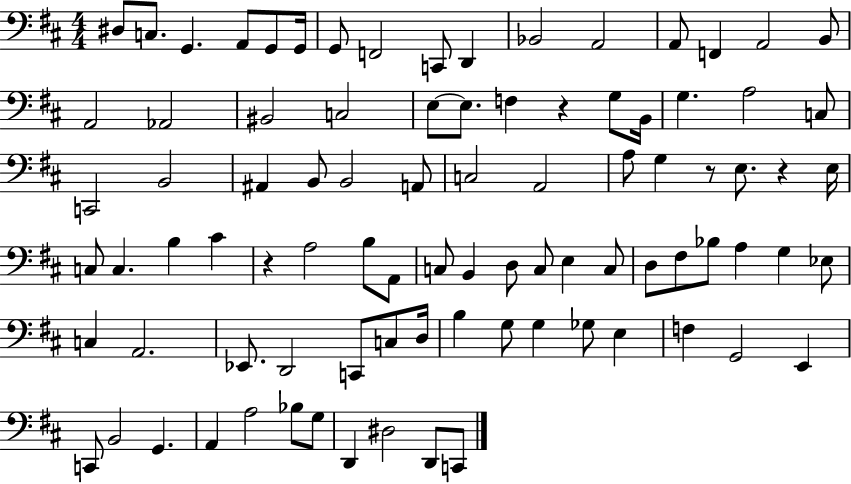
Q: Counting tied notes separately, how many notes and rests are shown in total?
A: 89